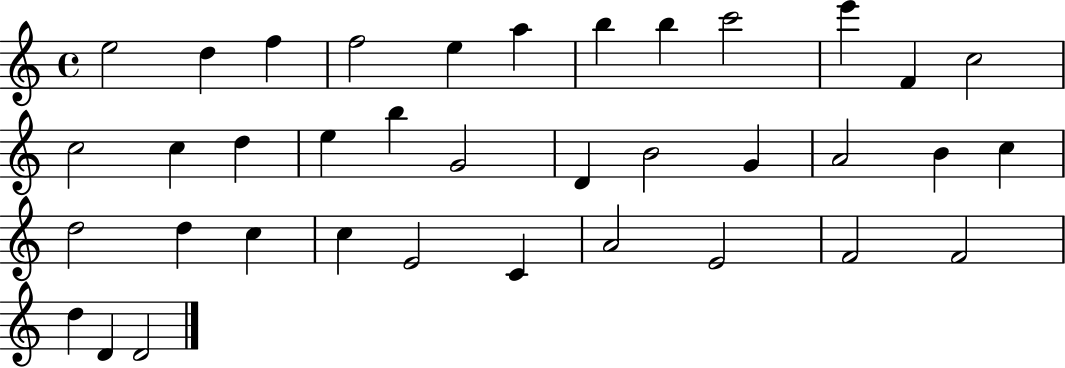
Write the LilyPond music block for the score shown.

{
  \clef treble
  \time 4/4
  \defaultTimeSignature
  \key c \major
  e''2 d''4 f''4 | f''2 e''4 a''4 | b''4 b''4 c'''2 | e'''4 f'4 c''2 | \break c''2 c''4 d''4 | e''4 b''4 g'2 | d'4 b'2 g'4 | a'2 b'4 c''4 | \break d''2 d''4 c''4 | c''4 e'2 c'4 | a'2 e'2 | f'2 f'2 | \break d''4 d'4 d'2 | \bar "|."
}